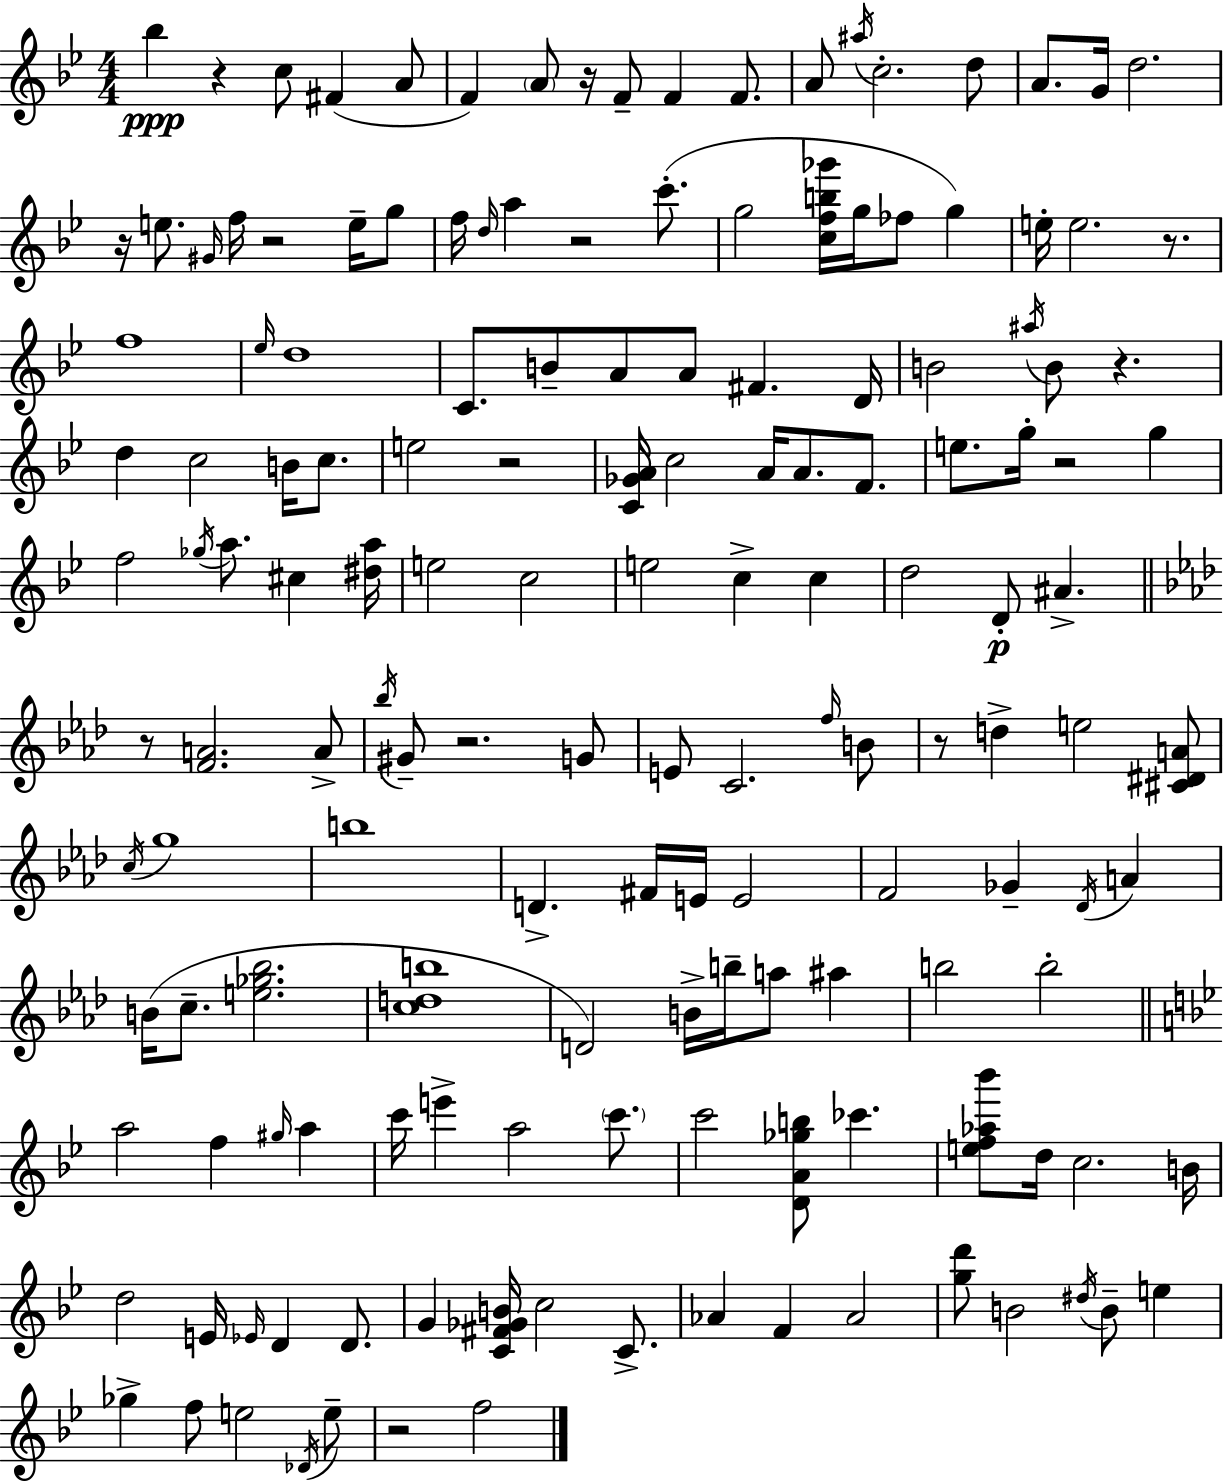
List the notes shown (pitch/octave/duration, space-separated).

Bb5/q R/q C5/e F#4/q A4/e F4/q A4/e R/s F4/e F4/q F4/e. A4/e {A#5/s} C5/h. D5/e A4/e. G4/s D5/h. R/s E5/e. {G#4/s} F5/s R/h E5/s G5/e F5/s {D5/s} A5/q R/h C6/e. G5/h [C5,F5,B5,Gb6]/s G5/s Fb5/e G5/q E5/s E5/h. R/e. F5/w {Eb5/s} D5/w C4/e. B4/e A4/e A4/e F#4/q. D4/s B4/h {A#5/s} B4/e R/q. D5/q C5/h B4/s C5/e. E5/h R/h [C4,Gb4,A4]/s C5/h A4/s A4/e. F4/e. E5/e. G5/s R/h G5/q F5/h {Gb5/s} A5/e. C#5/q [D#5,A5]/s E5/h C5/h E5/h C5/q C5/q D5/h D4/e A#4/q. R/e [F4,A4]/h. A4/e {Bb5/s} G#4/e R/h. G4/e E4/e C4/h. {F5/s} B4/e R/e D5/q E5/h [C#4,D#4,A4]/e {C5/s} G5/w B5/w D4/q. F#4/s E4/s E4/h F4/h Gb4/q {Db4/s} A4/q B4/s C5/e. [E5,Gb5,Bb5]/h. [C5,D5,B5]/w D4/h B4/s B5/s A5/e A#5/q B5/h B5/h A5/h F5/q {G#5/s} A5/q C6/s E6/q A5/h C6/e. C6/h [D4,A4,Gb5,B5]/e Cb6/q. [E5,F5,Ab5,Bb6]/e D5/s C5/h. B4/s D5/h E4/s {Eb4/s} D4/q D4/e. G4/q [C4,F#4,Gb4,B4]/s C5/h C4/e. Ab4/q F4/q Ab4/h [G5,D6]/e B4/h {D#5/s} B4/e E5/q Gb5/q F5/e E5/h {Db4/s} E5/e R/h F5/h